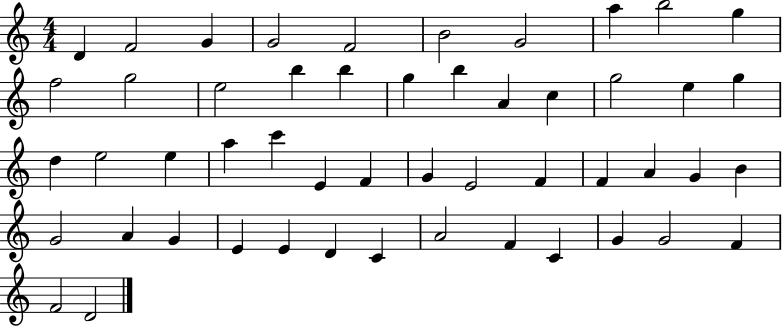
{
  \clef treble
  \numericTimeSignature
  \time 4/4
  \key c \major
  d'4 f'2 g'4 | g'2 f'2 | b'2 g'2 | a''4 b''2 g''4 | \break f''2 g''2 | e''2 b''4 b''4 | g''4 b''4 a'4 c''4 | g''2 e''4 g''4 | \break d''4 e''2 e''4 | a''4 c'''4 e'4 f'4 | g'4 e'2 f'4 | f'4 a'4 g'4 b'4 | \break g'2 a'4 g'4 | e'4 e'4 d'4 c'4 | a'2 f'4 c'4 | g'4 g'2 f'4 | \break f'2 d'2 | \bar "|."
}